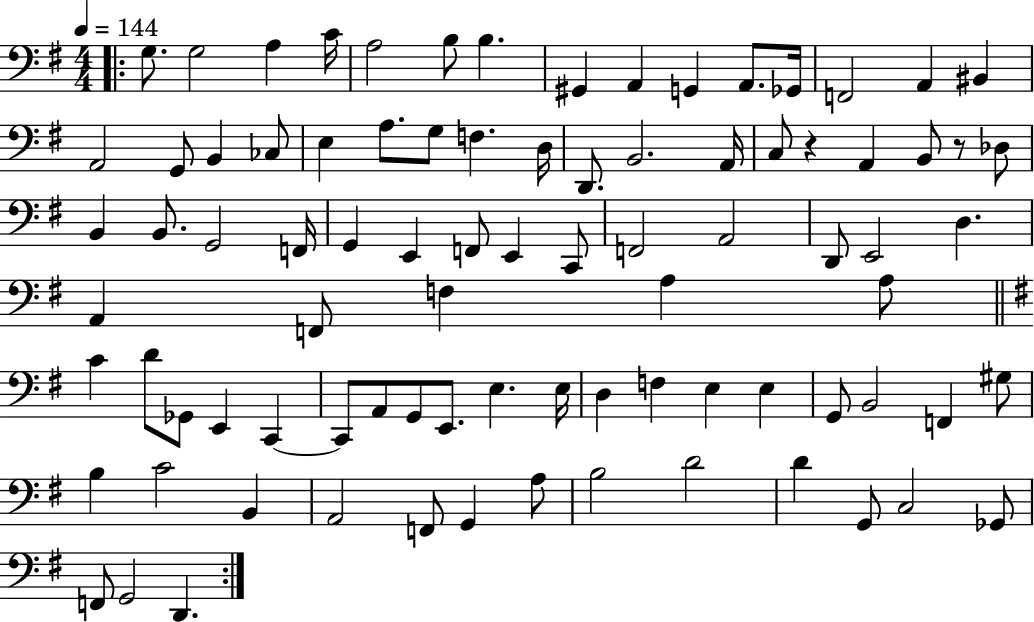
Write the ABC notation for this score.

X:1
T:
M:4/4
L:1/8
Q:1/4=144
K:G clef=bass
|: G,3/2 G,4 A,2 C/2 | A,4 B, B,3 | ^G,,2 A,,2 =G,,2 A,,3/2 _G,,/2 | =F,,4 A,,2 ^B,,2 |
A,,4 G,, B,,2 _C, | E,2 A,3/2 G, =F,3 D,/2 | D,,3/2 B,,6 A,,/2 | C, z2 A,,2 B,, z _D, |
B,,2 B,,3/2 G,,4 =F,,/2 | G,,2 E,,2 =F,, E,,2 C,, | =F,,4 A,,4 | D,, E,,4 D,3 |
A,,2 =F,, =F,2 A,2 A, ||
K:Em clef=bass
C2 D _G,, E,,2 C,,2- | C,, A,, G,, E,,3/2 E,3 E,/2 | D,2 =F,2 E,2 E,2 | G,, B,,4 =F,,2 ^G, |
B,2 C4 B,,2 | A,,4 =F,, G,,2 A, | B,4 D4 | D2 G,, C,4 _G,, |
=F,, G,,4 D,,3 :|